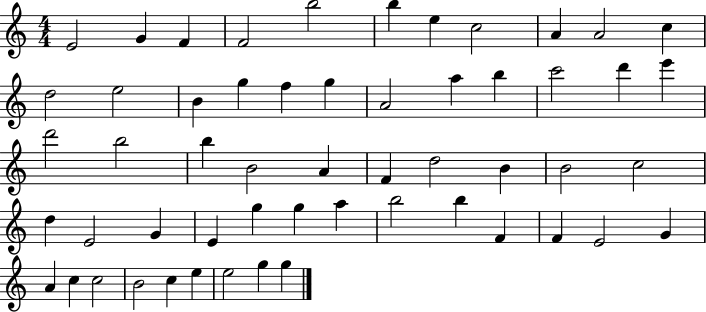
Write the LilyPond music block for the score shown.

{
  \clef treble
  \numericTimeSignature
  \time 4/4
  \key c \major
  e'2 g'4 f'4 | f'2 b''2 | b''4 e''4 c''2 | a'4 a'2 c''4 | \break d''2 e''2 | b'4 g''4 f''4 g''4 | a'2 a''4 b''4 | c'''2 d'''4 e'''4 | \break d'''2 b''2 | b''4 b'2 a'4 | f'4 d''2 b'4 | b'2 c''2 | \break d''4 e'2 g'4 | e'4 g''4 g''4 a''4 | b''2 b''4 f'4 | f'4 e'2 g'4 | \break a'4 c''4 c''2 | b'2 c''4 e''4 | e''2 g''4 g''4 | \bar "|."
}